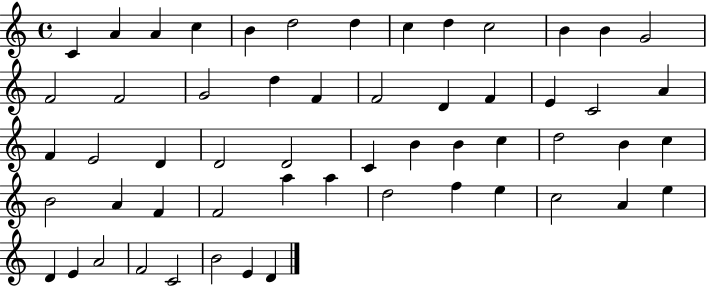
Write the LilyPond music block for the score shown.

{
  \clef treble
  \time 4/4
  \defaultTimeSignature
  \key c \major
  c'4 a'4 a'4 c''4 | b'4 d''2 d''4 | c''4 d''4 c''2 | b'4 b'4 g'2 | \break f'2 f'2 | g'2 d''4 f'4 | f'2 d'4 f'4 | e'4 c'2 a'4 | \break f'4 e'2 d'4 | d'2 d'2 | c'4 b'4 b'4 c''4 | d''2 b'4 c''4 | \break b'2 a'4 f'4 | f'2 a''4 a''4 | d''2 f''4 e''4 | c''2 a'4 e''4 | \break d'4 e'4 a'2 | f'2 c'2 | b'2 e'4 d'4 | \bar "|."
}